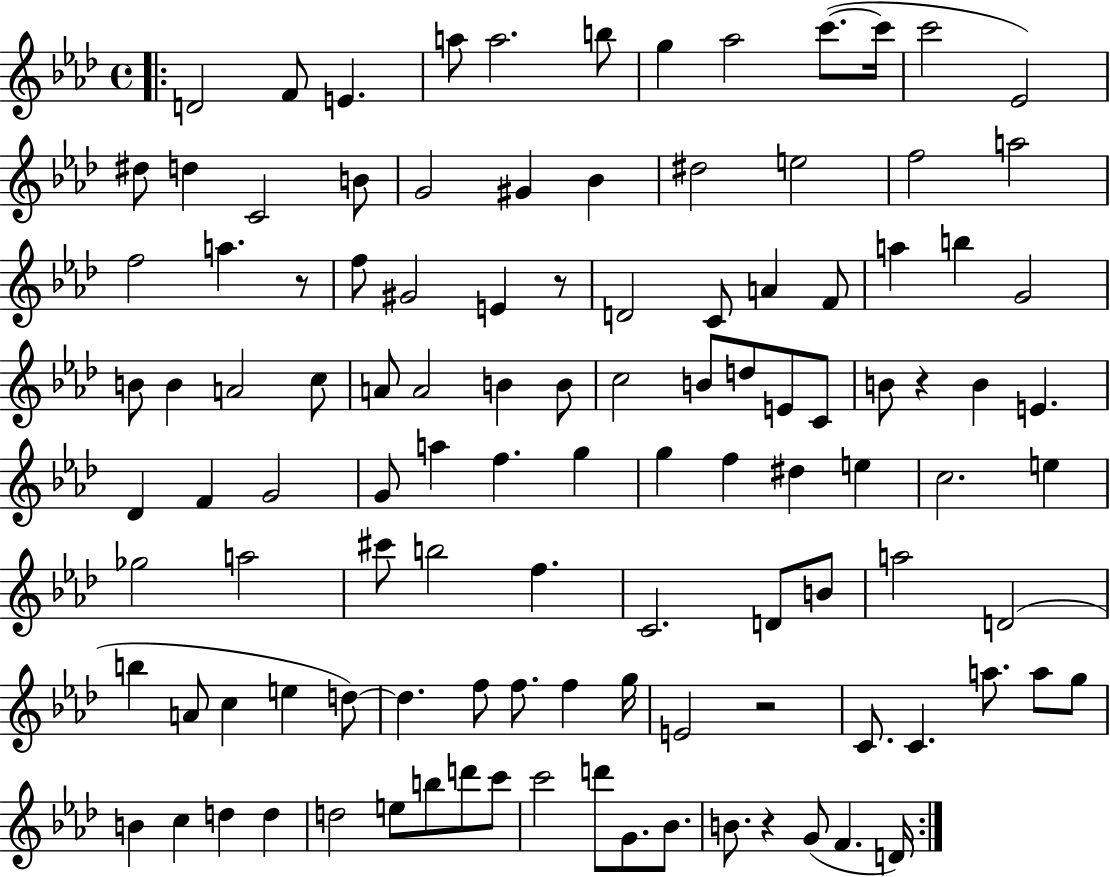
{
  \clef treble
  \time 4/4
  \defaultTimeSignature
  \key aes \major
  \repeat volta 2 { \bar ".|:" d'2 f'8 e'4. | a''8 a''2. b''8 | g''4 aes''2 c'''8.~( c'''16 | c'''2 ees'2) | \break dis''8 d''4 c'2 b'8 | g'2 gis'4 bes'4 | dis''2 e''2 | f''2 a''2 | \break f''2 a''4. r8 | f''8 gis'2 e'4 r8 | d'2 c'8 a'4 f'8 | a''4 b''4 g'2 | \break b'8 b'4 a'2 c''8 | a'8 a'2 b'4 b'8 | c''2 b'8 d''8 e'8 c'8 | b'8 r4 b'4 e'4. | \break des'4 f'4 g'2 | g'8 a''4 f''4. g''4 | g''4 f''4 dis''4 e''4 | c''2. e''4 | \break ges''2 a''2 | cis'''8 b''2 f''4. | c'2. d'8 b'8 | a''2 d'2( | \break b''4 a'8 c''4 e''4 d''8~) | d''4. f''8 f''8. f''4 g''16 | e'2 r2 | c'8. c'4. a''8. a''8 g''8 | \break b'4 c''4 d''4 d''4 | d''2 e''8 b''8 d'''8 c'''8 | c'''2 d'''8 g'8. bes'8. | b'8. r4 g'8( f'4. d'16) | \break }
}